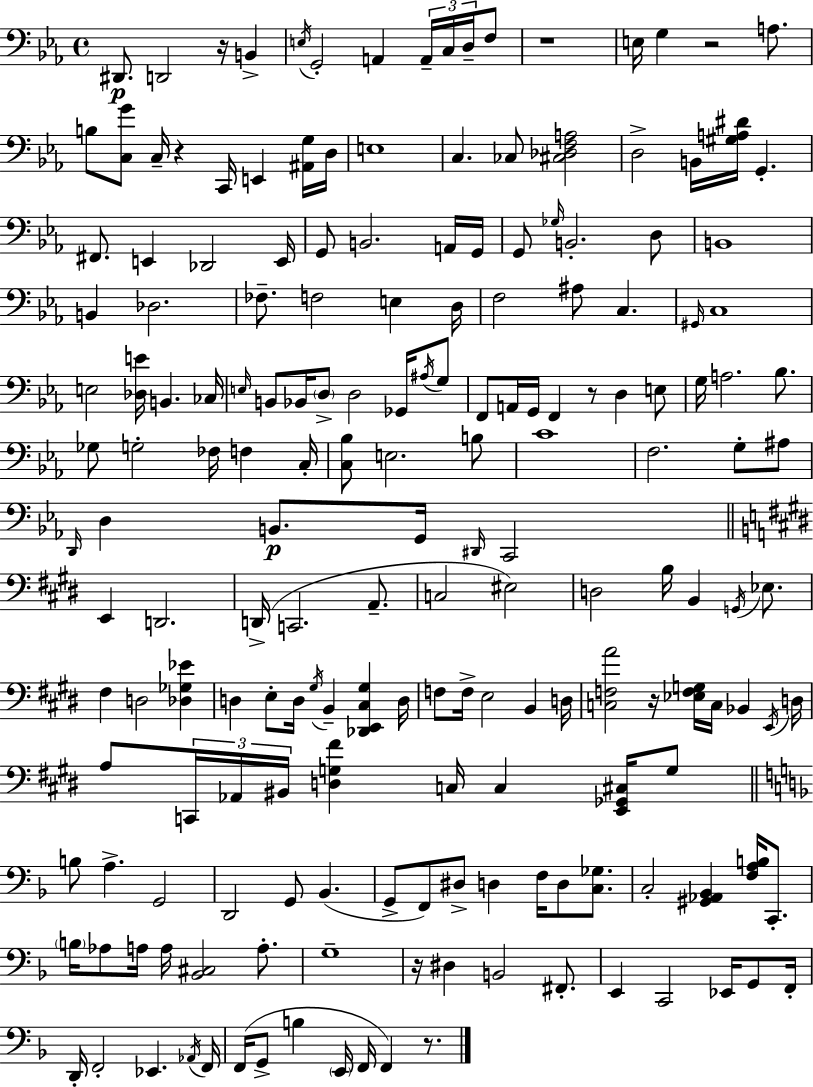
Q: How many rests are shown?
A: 8